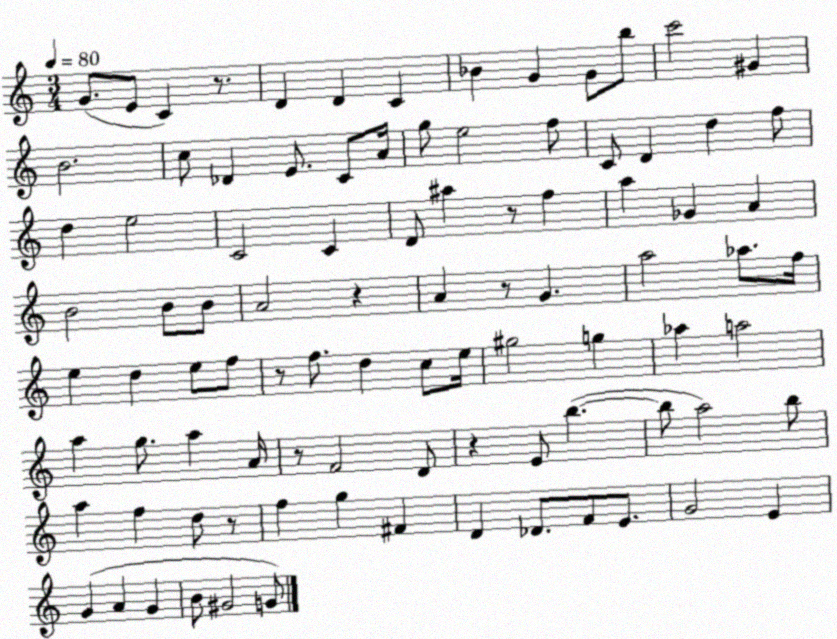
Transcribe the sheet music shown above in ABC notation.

X:1
T:
M:3/4
L:1/8
Q:1/4=80
K:C
(G3/2 E C2) z3/2 | D2 D2 C2 | _B2 G2 G =b | c'4 ^G2 |
B6 | c _D2 E3/2 C A/2 | g e4 f | C D2 d2 f |
d2 e4 | C4 C2 | D ^a2 z f2 | a2 _G2 A2 |
B4 B B | A4 z2 | A2 z G3 | a4 _a3/2 f/2 |
e2 d2 e f | z f3/2 d2 c e/2 | ^g4 =g2 | _a2 =a4 |
a2 g3/2 a2 A/2 | z F4 D | z2 E (b3- | b a4) b |
a2 f2 d z | f2 g2 ^F2 | D2 _D3/2 F E3/2 | G4 E2 |
(G2 A2 G2 | B ^G4 =G) |]